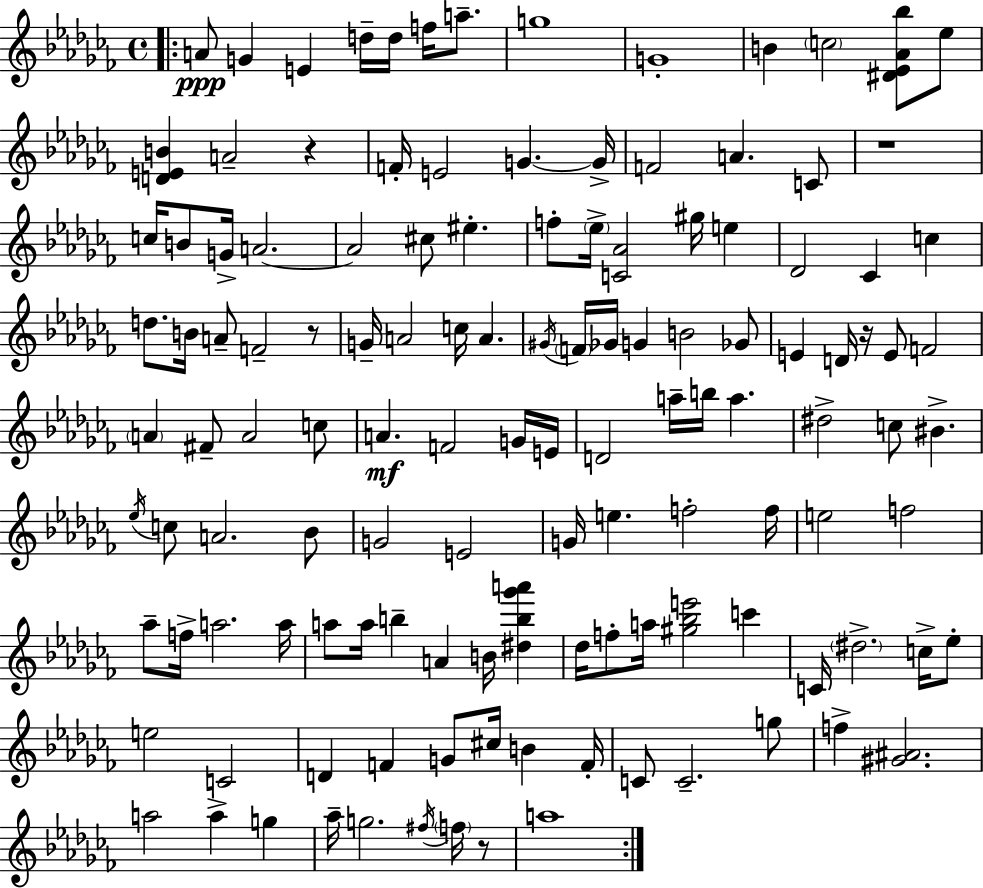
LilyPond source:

{
  \clef treble
  \time 4/4
  \defaultTimeSignature
  \key aes \minor
  \repeat volta 2 { \bar ".|:" a'8\ppp g'4 e'4 d''16-- d''16 f''16 a''8.-- | g''1 | g'1-. | b'4 \parenthesize c''2 <dis' ees' aes' bes''>8 ees''8 | \break <d' e' b'>4 a'2-- r4 | f'16-. e'2 g'4.~ g'16-> | f'2 a'4. c'8 | r1 | \break c''16 b'8 g'16-> a'2.~ | a'2 cis''8 eis''4.-. | f''8-. \parenthesize ees''16-> <c' aes'>2 gis''16 e''4 | des'2 ces'4 c''4 | \break d''8. b'16 a'8-- f'2-- r8 | g'16-- a'2 c''16 a'4. | \acciaccatura { gis'16 } \parenthesize f'16 ges'16 g'4 b'2 ges'8 | e'4 d'16 r16 e'8 f'2 | \break \parenthesize a'4 fis'8-- a'2 c''8 | a'4.\mf f'2 g'16 e'16 | d'2 a''16-- b''16 a''4. | dis''2-> c''8 bis'4.-> | \break \acciaccatura { ees''16 } c''8 a'2. bes'8 | g'2 e'2 | g'16 e''4. f''2-. f''16 | e''2 f''2 | \break aes''8-- f''16-> a''2. a''16 | a''8 a''16 b''4-- a'4 b'16 <dis'' b'' ges''' a'''>4 | des''16 f''8-. a''16 <gis'' bes'' e'''>2 c'''4 | c'16 \parenthesize dis''2.-> c''16-> ees''8-. | \break e''2 c'2 | d'4 f'4 g'8 cis''16 b'4 f'16-. | c'8 c'2.-- g''8 | f''4-> <gis' ais'>2. | \break a''2 a''4-> g''4 | aes''16-- g''2. \acciaccatura { fis''16 } \parenthesize f''16 r8 | a''1 | }
}